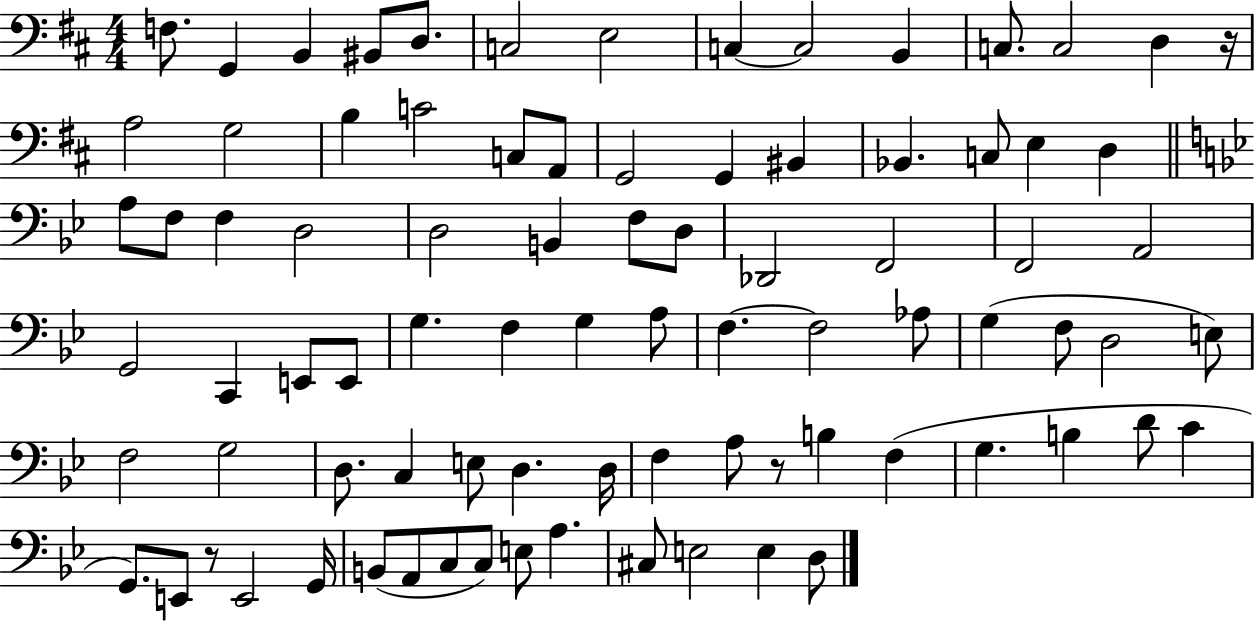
{
  \clef bass
  \numericTimeSignature
  \time 4/4
  \key d \major
  f8. g,4 b,4 bis,8 d8. | c2 e2 | c4~ c2 b,4 | c8. c2 d4 r16 | \break a2 g2 | b4 c'2 c8 a,8 | g,2 g,4 bis,4 | bes,4. c8 e4 d4 | \break \bar "||" \break \key g \minor a8 f8 f4 d2 | d2 b,4 f8 d8 | des,2 f,2 | f,2 a,2 | \break g,2 c,4 e,8 e,8 | g4. f4 g4 a8 | f4.~ f2 aes8 | g4( f8 d2 e8) | \break f2 g2 | d8. c4 e8 d4. d16 | f4 a8 r8 b4 f4( | g4. b4 d'8 c'4 | \break g,8.) e,8 r8 e,2 g,16 | b,8( a,8 c8 c8) e8 a4. | cis8 e2 e4 d8 | \bar "|."
}